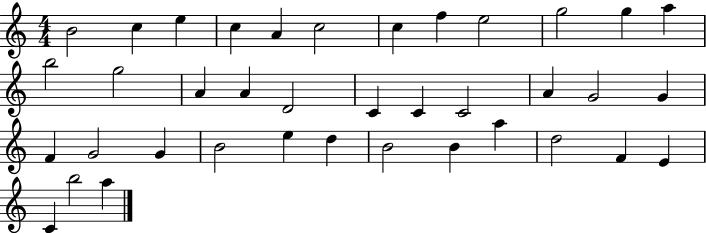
B4/h C5/q E5/q C5/q A4/q C5/h C5/q F5/q E5/h G5/h G5/q A5/q B5/h G5/h A4/q A4/q D4/h C4/q C4/q C4/h A4/q G4/h G4/q F4/q G4/h G4/q B4/h E5/q D5/q B4/h B4/q A5/q D5/h F4/q E4/q C4/q B5/h A5/q